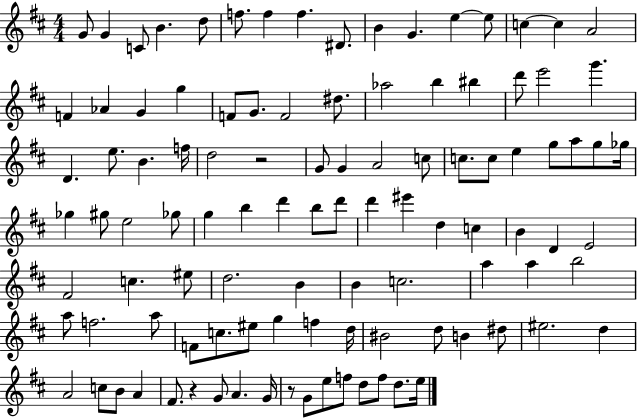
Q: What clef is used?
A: treble